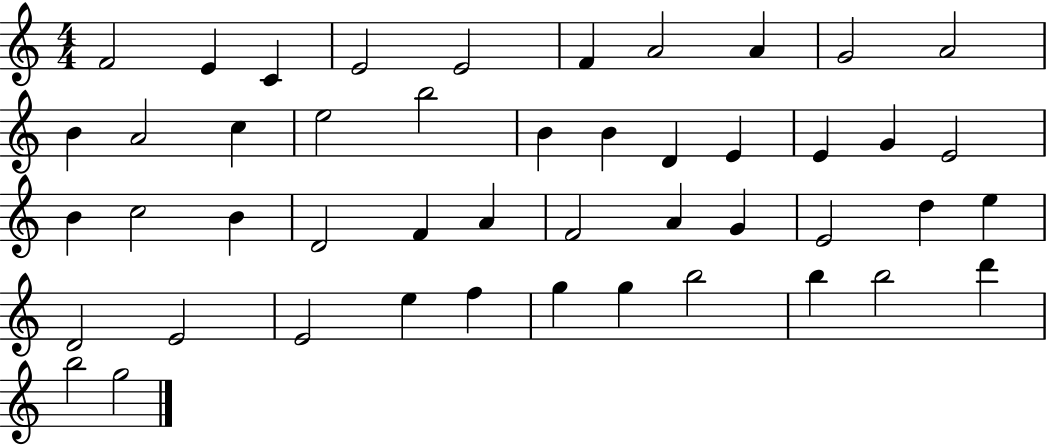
F4/h E4/q C4/q E4/h E4/h F4/q A4/h A4/q G4/h A4/h B4/q A4/h C5/q E5/h B5/h B4/q B4/q D4/q E4/q E4/q G4/q E4/h B4/q C5/h B4/q D4/h F4/q A4/q F4/h A4/q G4/q E4/h D5/q E5/q D4/h E4/h E4/h E5/q F5/q G5/q G5/q B5/h B5/q B5/h D6/q B5/h G5/h